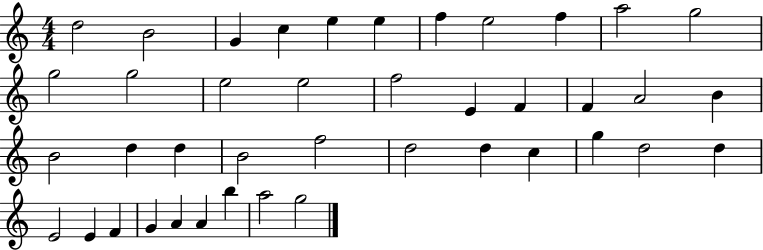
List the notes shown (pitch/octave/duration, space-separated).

D5/h B4/h G4/q C5/q E5/q E5/q F5/q E5/h F5/q A5/h G5/h G5/h G5/h E5/h E5/h F5/h E4/q F4/q F4/q A4/h B4/q B4/h D5/q D5/q B4/h F5/h D5/h D5/q C5/q G5/q D5/h D5/q E4/h E4/q F4/q G4/q A4/q A4/q B5/q A5/h G5/h